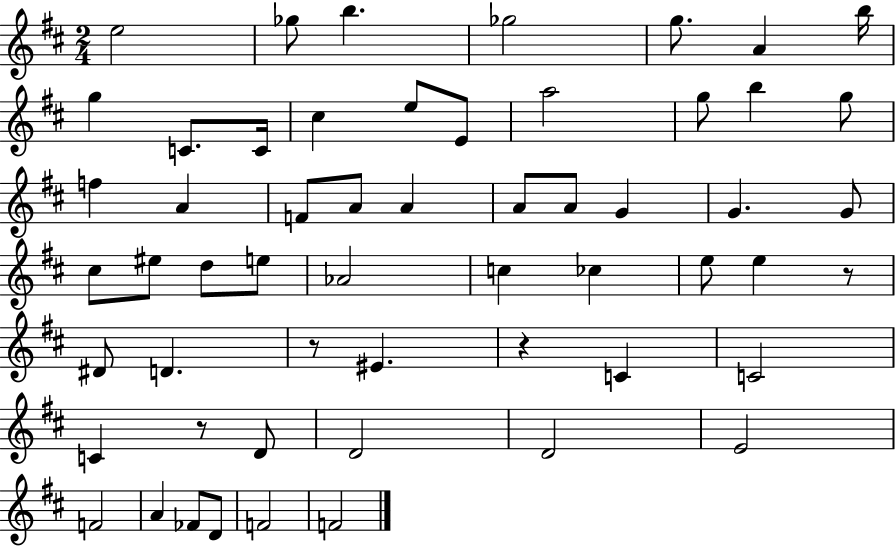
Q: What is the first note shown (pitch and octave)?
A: E5